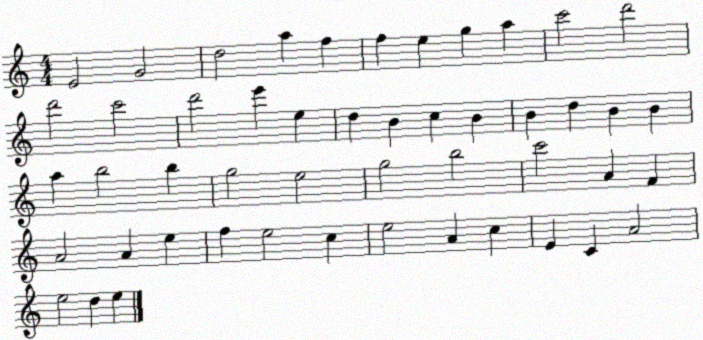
X:1
T:
M:4/4
L:1/8
K:C
E4 G4 | d4 a2 f2 | f2 e2 g2 a2 | c'4 d'4 |
d'4 c'4 | d'4 e'2 e2 | d2 B2 c2 B2 | B2 d2 B2 B2 |
a2 b4 b2 | g4 e4 | g4 b4 | c'4 A2 F2 |
A4 A2 e2 | f2 e4 c2 | e4 A2 c2 | E2 C2 A4 |
e4 d2 e2 |]